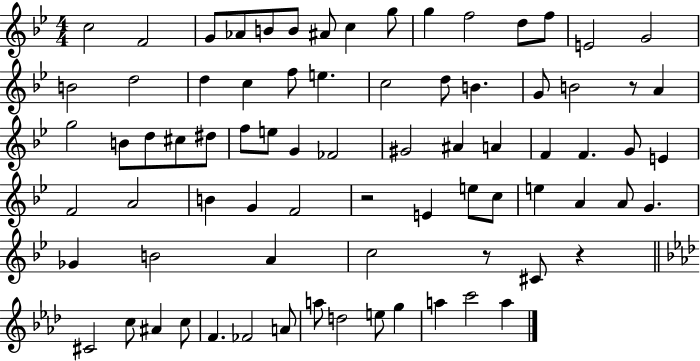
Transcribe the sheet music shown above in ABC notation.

X:1
T:
M:4/4
L:1/8
K:Bb
c4 F4 | G _A =B =B ^A c2 g | g2 f4 d f | =E4 G4 |
=B4 d4 | d2 c2 f =e3 | c4 d =B3 | G =B4 z A2 |
g4 =B d ^c ^d | f =e G2 _F4 | ^G4 ^A2 =A2 | F2 F3 G =E2 |
F4 A4 | =B2 G2 F4 | z4 =E2 =e c | =e2 A2 A G3 |
_G2 =B4 A2 | c4 z ^C z2 ||
K:Ab
^C4 =c ^A2 =c | F3 _F4 =A | =a =d4 =e g2 | =a2 c'4 =a2 |]